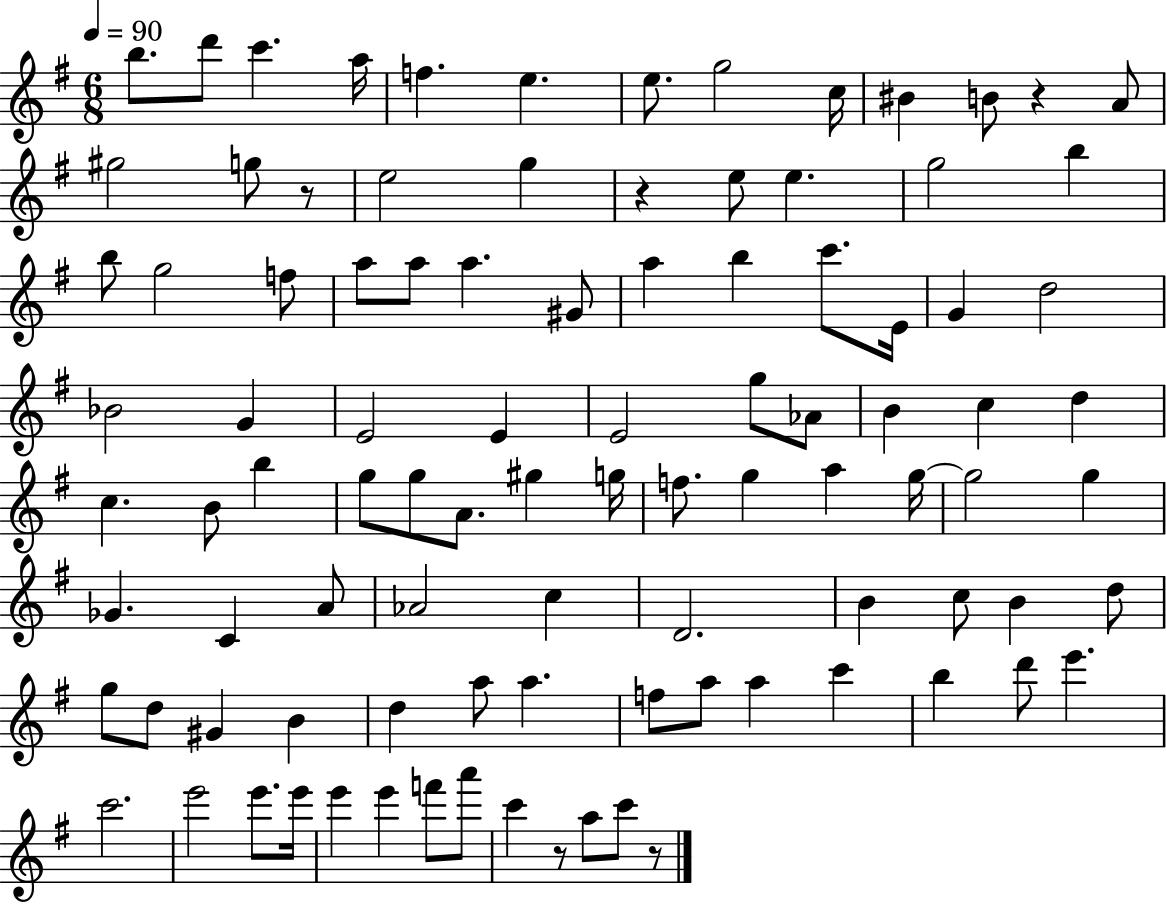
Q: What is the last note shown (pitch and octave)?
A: C6